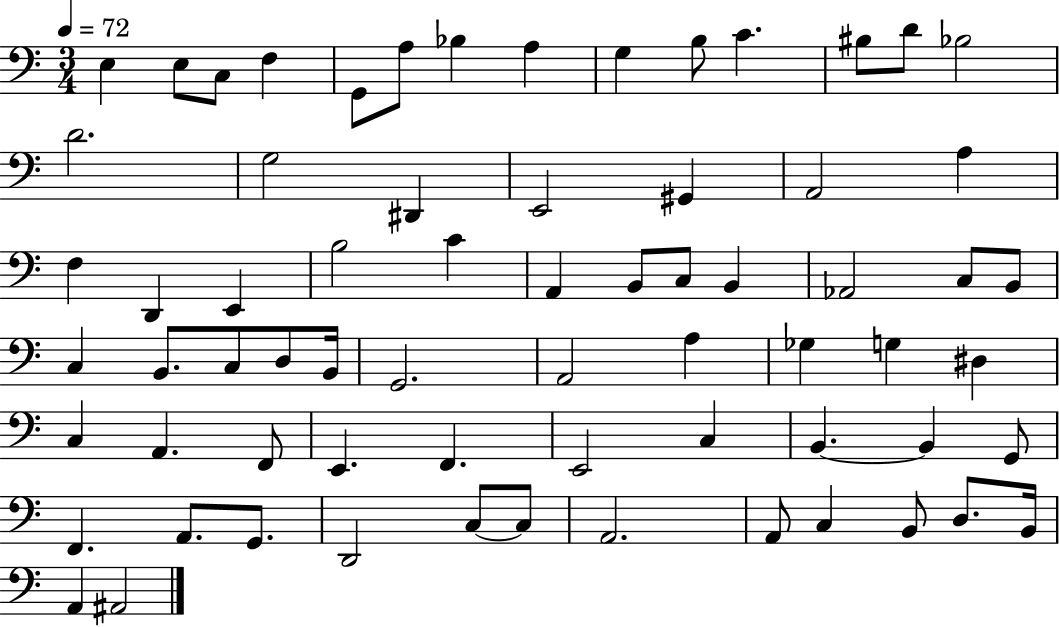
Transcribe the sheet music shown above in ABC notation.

X:1
T:
M:3/4
L:1/8
Q:1/4=72
K:C clef=bass
E,2 E, C, F,2 | G,, A, _B,2 A,2 | G,2 B, C3 | ^B, D _B,4 |
D6 | G,4 ^D,,2 | E,,4 ^G,,2 | A,,4 A,2 |
F,2 D,,2 E,,2 | B,4 C2 | A,,2 B,, C, B,,2 | _A,,4 C, B,, |
C,2 B,,3/2 C, D, B,,/2 | G,,6 | A,,4 A,2 | _G,2 =G,2 ^D,2 |
C,2 A,,3 F,, | E,,3 F,,3 | E,,4 C,2 | B,,3- B,,2 G,, |
F,,3 A,,3/2 G,,3/2 | D,,4 C,- C, | A,,6 | A,, C,2 B,, D,3/2 B,,/2 |
A,,2 ^A,,4 |]